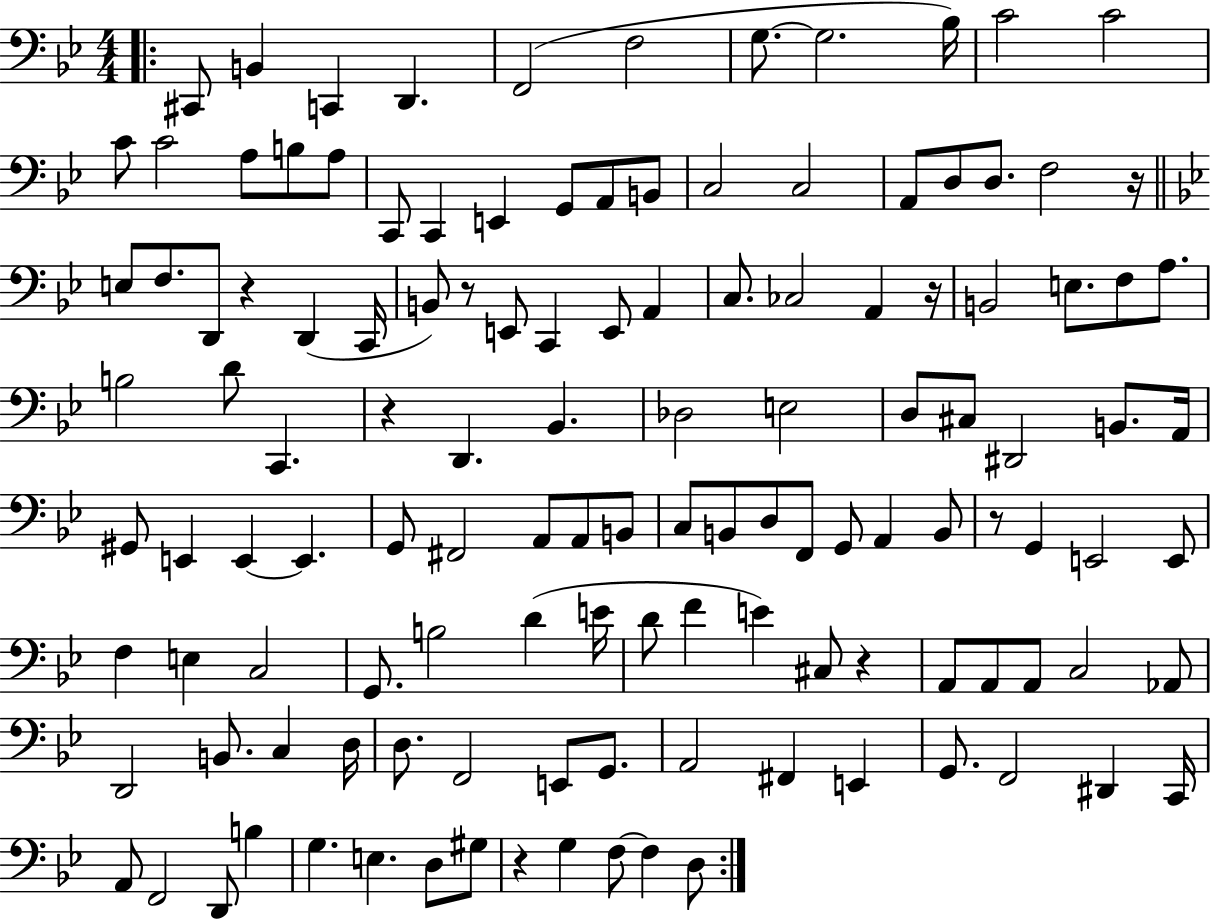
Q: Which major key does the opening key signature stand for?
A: Bb major